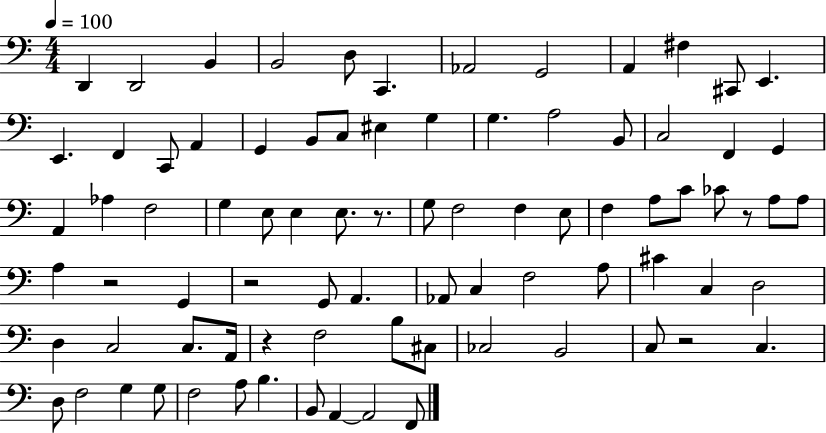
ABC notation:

X:1
T:
M:4/4
L:1/8
Q:1/4=100
K:C clef=bass
D,,2 D,,4 B,,2 | B,,4 D, C,,3 | _A,,4 G,,4 | A,,2 ^F,2 ^C,, E,,3 |
E,,3 F,,2 C,, A,,2 | G,,2 B,, C, ^E,2 G,2 | G,3 A,4 B,, | C,4 F,,2 G,,2 |
A,,2 _A,2 F,4 | G,2 E, E,2 E,3/2 z3/2 | G, F,4 F,2 E, | F,2 A, C _C z A, A, |
A,2 z4 G,,2 | z4 G,, A,,3 | _A,, C,2 F,4 =A, | ^C2 =C,2 D,4 |
D,2 C,4 C,3/2 A,,/2 | z2 F,4 B, ^C, | _C,4 B,,4 | C, z4 C,3 |
D, F,4 G,2 G, | F,4 A, B,3 | B,, A,,2- A,,4 F,, |]